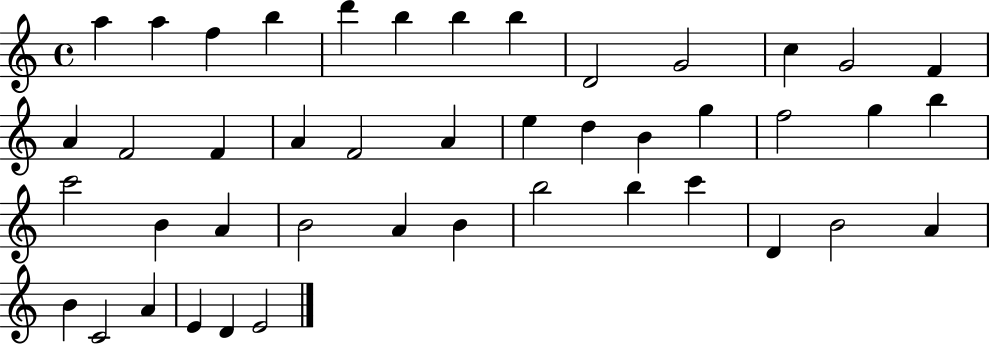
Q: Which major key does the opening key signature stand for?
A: C major